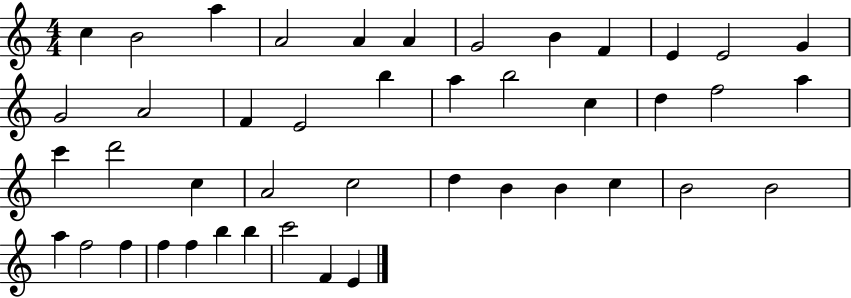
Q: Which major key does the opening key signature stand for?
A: C major